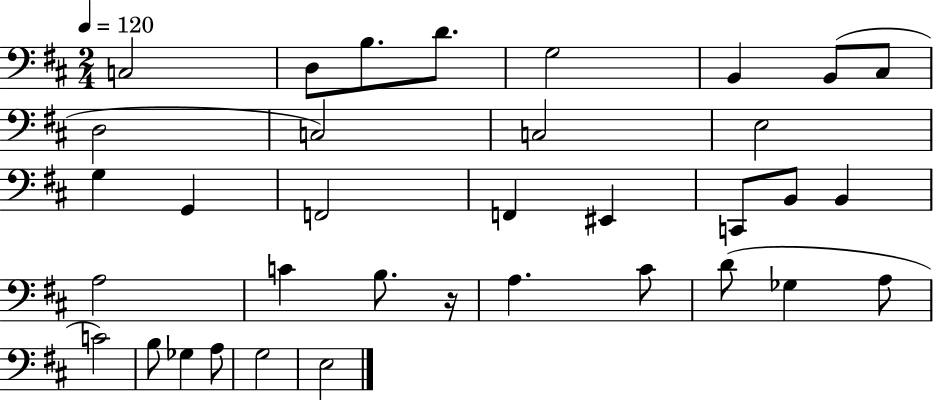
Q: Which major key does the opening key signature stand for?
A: D major